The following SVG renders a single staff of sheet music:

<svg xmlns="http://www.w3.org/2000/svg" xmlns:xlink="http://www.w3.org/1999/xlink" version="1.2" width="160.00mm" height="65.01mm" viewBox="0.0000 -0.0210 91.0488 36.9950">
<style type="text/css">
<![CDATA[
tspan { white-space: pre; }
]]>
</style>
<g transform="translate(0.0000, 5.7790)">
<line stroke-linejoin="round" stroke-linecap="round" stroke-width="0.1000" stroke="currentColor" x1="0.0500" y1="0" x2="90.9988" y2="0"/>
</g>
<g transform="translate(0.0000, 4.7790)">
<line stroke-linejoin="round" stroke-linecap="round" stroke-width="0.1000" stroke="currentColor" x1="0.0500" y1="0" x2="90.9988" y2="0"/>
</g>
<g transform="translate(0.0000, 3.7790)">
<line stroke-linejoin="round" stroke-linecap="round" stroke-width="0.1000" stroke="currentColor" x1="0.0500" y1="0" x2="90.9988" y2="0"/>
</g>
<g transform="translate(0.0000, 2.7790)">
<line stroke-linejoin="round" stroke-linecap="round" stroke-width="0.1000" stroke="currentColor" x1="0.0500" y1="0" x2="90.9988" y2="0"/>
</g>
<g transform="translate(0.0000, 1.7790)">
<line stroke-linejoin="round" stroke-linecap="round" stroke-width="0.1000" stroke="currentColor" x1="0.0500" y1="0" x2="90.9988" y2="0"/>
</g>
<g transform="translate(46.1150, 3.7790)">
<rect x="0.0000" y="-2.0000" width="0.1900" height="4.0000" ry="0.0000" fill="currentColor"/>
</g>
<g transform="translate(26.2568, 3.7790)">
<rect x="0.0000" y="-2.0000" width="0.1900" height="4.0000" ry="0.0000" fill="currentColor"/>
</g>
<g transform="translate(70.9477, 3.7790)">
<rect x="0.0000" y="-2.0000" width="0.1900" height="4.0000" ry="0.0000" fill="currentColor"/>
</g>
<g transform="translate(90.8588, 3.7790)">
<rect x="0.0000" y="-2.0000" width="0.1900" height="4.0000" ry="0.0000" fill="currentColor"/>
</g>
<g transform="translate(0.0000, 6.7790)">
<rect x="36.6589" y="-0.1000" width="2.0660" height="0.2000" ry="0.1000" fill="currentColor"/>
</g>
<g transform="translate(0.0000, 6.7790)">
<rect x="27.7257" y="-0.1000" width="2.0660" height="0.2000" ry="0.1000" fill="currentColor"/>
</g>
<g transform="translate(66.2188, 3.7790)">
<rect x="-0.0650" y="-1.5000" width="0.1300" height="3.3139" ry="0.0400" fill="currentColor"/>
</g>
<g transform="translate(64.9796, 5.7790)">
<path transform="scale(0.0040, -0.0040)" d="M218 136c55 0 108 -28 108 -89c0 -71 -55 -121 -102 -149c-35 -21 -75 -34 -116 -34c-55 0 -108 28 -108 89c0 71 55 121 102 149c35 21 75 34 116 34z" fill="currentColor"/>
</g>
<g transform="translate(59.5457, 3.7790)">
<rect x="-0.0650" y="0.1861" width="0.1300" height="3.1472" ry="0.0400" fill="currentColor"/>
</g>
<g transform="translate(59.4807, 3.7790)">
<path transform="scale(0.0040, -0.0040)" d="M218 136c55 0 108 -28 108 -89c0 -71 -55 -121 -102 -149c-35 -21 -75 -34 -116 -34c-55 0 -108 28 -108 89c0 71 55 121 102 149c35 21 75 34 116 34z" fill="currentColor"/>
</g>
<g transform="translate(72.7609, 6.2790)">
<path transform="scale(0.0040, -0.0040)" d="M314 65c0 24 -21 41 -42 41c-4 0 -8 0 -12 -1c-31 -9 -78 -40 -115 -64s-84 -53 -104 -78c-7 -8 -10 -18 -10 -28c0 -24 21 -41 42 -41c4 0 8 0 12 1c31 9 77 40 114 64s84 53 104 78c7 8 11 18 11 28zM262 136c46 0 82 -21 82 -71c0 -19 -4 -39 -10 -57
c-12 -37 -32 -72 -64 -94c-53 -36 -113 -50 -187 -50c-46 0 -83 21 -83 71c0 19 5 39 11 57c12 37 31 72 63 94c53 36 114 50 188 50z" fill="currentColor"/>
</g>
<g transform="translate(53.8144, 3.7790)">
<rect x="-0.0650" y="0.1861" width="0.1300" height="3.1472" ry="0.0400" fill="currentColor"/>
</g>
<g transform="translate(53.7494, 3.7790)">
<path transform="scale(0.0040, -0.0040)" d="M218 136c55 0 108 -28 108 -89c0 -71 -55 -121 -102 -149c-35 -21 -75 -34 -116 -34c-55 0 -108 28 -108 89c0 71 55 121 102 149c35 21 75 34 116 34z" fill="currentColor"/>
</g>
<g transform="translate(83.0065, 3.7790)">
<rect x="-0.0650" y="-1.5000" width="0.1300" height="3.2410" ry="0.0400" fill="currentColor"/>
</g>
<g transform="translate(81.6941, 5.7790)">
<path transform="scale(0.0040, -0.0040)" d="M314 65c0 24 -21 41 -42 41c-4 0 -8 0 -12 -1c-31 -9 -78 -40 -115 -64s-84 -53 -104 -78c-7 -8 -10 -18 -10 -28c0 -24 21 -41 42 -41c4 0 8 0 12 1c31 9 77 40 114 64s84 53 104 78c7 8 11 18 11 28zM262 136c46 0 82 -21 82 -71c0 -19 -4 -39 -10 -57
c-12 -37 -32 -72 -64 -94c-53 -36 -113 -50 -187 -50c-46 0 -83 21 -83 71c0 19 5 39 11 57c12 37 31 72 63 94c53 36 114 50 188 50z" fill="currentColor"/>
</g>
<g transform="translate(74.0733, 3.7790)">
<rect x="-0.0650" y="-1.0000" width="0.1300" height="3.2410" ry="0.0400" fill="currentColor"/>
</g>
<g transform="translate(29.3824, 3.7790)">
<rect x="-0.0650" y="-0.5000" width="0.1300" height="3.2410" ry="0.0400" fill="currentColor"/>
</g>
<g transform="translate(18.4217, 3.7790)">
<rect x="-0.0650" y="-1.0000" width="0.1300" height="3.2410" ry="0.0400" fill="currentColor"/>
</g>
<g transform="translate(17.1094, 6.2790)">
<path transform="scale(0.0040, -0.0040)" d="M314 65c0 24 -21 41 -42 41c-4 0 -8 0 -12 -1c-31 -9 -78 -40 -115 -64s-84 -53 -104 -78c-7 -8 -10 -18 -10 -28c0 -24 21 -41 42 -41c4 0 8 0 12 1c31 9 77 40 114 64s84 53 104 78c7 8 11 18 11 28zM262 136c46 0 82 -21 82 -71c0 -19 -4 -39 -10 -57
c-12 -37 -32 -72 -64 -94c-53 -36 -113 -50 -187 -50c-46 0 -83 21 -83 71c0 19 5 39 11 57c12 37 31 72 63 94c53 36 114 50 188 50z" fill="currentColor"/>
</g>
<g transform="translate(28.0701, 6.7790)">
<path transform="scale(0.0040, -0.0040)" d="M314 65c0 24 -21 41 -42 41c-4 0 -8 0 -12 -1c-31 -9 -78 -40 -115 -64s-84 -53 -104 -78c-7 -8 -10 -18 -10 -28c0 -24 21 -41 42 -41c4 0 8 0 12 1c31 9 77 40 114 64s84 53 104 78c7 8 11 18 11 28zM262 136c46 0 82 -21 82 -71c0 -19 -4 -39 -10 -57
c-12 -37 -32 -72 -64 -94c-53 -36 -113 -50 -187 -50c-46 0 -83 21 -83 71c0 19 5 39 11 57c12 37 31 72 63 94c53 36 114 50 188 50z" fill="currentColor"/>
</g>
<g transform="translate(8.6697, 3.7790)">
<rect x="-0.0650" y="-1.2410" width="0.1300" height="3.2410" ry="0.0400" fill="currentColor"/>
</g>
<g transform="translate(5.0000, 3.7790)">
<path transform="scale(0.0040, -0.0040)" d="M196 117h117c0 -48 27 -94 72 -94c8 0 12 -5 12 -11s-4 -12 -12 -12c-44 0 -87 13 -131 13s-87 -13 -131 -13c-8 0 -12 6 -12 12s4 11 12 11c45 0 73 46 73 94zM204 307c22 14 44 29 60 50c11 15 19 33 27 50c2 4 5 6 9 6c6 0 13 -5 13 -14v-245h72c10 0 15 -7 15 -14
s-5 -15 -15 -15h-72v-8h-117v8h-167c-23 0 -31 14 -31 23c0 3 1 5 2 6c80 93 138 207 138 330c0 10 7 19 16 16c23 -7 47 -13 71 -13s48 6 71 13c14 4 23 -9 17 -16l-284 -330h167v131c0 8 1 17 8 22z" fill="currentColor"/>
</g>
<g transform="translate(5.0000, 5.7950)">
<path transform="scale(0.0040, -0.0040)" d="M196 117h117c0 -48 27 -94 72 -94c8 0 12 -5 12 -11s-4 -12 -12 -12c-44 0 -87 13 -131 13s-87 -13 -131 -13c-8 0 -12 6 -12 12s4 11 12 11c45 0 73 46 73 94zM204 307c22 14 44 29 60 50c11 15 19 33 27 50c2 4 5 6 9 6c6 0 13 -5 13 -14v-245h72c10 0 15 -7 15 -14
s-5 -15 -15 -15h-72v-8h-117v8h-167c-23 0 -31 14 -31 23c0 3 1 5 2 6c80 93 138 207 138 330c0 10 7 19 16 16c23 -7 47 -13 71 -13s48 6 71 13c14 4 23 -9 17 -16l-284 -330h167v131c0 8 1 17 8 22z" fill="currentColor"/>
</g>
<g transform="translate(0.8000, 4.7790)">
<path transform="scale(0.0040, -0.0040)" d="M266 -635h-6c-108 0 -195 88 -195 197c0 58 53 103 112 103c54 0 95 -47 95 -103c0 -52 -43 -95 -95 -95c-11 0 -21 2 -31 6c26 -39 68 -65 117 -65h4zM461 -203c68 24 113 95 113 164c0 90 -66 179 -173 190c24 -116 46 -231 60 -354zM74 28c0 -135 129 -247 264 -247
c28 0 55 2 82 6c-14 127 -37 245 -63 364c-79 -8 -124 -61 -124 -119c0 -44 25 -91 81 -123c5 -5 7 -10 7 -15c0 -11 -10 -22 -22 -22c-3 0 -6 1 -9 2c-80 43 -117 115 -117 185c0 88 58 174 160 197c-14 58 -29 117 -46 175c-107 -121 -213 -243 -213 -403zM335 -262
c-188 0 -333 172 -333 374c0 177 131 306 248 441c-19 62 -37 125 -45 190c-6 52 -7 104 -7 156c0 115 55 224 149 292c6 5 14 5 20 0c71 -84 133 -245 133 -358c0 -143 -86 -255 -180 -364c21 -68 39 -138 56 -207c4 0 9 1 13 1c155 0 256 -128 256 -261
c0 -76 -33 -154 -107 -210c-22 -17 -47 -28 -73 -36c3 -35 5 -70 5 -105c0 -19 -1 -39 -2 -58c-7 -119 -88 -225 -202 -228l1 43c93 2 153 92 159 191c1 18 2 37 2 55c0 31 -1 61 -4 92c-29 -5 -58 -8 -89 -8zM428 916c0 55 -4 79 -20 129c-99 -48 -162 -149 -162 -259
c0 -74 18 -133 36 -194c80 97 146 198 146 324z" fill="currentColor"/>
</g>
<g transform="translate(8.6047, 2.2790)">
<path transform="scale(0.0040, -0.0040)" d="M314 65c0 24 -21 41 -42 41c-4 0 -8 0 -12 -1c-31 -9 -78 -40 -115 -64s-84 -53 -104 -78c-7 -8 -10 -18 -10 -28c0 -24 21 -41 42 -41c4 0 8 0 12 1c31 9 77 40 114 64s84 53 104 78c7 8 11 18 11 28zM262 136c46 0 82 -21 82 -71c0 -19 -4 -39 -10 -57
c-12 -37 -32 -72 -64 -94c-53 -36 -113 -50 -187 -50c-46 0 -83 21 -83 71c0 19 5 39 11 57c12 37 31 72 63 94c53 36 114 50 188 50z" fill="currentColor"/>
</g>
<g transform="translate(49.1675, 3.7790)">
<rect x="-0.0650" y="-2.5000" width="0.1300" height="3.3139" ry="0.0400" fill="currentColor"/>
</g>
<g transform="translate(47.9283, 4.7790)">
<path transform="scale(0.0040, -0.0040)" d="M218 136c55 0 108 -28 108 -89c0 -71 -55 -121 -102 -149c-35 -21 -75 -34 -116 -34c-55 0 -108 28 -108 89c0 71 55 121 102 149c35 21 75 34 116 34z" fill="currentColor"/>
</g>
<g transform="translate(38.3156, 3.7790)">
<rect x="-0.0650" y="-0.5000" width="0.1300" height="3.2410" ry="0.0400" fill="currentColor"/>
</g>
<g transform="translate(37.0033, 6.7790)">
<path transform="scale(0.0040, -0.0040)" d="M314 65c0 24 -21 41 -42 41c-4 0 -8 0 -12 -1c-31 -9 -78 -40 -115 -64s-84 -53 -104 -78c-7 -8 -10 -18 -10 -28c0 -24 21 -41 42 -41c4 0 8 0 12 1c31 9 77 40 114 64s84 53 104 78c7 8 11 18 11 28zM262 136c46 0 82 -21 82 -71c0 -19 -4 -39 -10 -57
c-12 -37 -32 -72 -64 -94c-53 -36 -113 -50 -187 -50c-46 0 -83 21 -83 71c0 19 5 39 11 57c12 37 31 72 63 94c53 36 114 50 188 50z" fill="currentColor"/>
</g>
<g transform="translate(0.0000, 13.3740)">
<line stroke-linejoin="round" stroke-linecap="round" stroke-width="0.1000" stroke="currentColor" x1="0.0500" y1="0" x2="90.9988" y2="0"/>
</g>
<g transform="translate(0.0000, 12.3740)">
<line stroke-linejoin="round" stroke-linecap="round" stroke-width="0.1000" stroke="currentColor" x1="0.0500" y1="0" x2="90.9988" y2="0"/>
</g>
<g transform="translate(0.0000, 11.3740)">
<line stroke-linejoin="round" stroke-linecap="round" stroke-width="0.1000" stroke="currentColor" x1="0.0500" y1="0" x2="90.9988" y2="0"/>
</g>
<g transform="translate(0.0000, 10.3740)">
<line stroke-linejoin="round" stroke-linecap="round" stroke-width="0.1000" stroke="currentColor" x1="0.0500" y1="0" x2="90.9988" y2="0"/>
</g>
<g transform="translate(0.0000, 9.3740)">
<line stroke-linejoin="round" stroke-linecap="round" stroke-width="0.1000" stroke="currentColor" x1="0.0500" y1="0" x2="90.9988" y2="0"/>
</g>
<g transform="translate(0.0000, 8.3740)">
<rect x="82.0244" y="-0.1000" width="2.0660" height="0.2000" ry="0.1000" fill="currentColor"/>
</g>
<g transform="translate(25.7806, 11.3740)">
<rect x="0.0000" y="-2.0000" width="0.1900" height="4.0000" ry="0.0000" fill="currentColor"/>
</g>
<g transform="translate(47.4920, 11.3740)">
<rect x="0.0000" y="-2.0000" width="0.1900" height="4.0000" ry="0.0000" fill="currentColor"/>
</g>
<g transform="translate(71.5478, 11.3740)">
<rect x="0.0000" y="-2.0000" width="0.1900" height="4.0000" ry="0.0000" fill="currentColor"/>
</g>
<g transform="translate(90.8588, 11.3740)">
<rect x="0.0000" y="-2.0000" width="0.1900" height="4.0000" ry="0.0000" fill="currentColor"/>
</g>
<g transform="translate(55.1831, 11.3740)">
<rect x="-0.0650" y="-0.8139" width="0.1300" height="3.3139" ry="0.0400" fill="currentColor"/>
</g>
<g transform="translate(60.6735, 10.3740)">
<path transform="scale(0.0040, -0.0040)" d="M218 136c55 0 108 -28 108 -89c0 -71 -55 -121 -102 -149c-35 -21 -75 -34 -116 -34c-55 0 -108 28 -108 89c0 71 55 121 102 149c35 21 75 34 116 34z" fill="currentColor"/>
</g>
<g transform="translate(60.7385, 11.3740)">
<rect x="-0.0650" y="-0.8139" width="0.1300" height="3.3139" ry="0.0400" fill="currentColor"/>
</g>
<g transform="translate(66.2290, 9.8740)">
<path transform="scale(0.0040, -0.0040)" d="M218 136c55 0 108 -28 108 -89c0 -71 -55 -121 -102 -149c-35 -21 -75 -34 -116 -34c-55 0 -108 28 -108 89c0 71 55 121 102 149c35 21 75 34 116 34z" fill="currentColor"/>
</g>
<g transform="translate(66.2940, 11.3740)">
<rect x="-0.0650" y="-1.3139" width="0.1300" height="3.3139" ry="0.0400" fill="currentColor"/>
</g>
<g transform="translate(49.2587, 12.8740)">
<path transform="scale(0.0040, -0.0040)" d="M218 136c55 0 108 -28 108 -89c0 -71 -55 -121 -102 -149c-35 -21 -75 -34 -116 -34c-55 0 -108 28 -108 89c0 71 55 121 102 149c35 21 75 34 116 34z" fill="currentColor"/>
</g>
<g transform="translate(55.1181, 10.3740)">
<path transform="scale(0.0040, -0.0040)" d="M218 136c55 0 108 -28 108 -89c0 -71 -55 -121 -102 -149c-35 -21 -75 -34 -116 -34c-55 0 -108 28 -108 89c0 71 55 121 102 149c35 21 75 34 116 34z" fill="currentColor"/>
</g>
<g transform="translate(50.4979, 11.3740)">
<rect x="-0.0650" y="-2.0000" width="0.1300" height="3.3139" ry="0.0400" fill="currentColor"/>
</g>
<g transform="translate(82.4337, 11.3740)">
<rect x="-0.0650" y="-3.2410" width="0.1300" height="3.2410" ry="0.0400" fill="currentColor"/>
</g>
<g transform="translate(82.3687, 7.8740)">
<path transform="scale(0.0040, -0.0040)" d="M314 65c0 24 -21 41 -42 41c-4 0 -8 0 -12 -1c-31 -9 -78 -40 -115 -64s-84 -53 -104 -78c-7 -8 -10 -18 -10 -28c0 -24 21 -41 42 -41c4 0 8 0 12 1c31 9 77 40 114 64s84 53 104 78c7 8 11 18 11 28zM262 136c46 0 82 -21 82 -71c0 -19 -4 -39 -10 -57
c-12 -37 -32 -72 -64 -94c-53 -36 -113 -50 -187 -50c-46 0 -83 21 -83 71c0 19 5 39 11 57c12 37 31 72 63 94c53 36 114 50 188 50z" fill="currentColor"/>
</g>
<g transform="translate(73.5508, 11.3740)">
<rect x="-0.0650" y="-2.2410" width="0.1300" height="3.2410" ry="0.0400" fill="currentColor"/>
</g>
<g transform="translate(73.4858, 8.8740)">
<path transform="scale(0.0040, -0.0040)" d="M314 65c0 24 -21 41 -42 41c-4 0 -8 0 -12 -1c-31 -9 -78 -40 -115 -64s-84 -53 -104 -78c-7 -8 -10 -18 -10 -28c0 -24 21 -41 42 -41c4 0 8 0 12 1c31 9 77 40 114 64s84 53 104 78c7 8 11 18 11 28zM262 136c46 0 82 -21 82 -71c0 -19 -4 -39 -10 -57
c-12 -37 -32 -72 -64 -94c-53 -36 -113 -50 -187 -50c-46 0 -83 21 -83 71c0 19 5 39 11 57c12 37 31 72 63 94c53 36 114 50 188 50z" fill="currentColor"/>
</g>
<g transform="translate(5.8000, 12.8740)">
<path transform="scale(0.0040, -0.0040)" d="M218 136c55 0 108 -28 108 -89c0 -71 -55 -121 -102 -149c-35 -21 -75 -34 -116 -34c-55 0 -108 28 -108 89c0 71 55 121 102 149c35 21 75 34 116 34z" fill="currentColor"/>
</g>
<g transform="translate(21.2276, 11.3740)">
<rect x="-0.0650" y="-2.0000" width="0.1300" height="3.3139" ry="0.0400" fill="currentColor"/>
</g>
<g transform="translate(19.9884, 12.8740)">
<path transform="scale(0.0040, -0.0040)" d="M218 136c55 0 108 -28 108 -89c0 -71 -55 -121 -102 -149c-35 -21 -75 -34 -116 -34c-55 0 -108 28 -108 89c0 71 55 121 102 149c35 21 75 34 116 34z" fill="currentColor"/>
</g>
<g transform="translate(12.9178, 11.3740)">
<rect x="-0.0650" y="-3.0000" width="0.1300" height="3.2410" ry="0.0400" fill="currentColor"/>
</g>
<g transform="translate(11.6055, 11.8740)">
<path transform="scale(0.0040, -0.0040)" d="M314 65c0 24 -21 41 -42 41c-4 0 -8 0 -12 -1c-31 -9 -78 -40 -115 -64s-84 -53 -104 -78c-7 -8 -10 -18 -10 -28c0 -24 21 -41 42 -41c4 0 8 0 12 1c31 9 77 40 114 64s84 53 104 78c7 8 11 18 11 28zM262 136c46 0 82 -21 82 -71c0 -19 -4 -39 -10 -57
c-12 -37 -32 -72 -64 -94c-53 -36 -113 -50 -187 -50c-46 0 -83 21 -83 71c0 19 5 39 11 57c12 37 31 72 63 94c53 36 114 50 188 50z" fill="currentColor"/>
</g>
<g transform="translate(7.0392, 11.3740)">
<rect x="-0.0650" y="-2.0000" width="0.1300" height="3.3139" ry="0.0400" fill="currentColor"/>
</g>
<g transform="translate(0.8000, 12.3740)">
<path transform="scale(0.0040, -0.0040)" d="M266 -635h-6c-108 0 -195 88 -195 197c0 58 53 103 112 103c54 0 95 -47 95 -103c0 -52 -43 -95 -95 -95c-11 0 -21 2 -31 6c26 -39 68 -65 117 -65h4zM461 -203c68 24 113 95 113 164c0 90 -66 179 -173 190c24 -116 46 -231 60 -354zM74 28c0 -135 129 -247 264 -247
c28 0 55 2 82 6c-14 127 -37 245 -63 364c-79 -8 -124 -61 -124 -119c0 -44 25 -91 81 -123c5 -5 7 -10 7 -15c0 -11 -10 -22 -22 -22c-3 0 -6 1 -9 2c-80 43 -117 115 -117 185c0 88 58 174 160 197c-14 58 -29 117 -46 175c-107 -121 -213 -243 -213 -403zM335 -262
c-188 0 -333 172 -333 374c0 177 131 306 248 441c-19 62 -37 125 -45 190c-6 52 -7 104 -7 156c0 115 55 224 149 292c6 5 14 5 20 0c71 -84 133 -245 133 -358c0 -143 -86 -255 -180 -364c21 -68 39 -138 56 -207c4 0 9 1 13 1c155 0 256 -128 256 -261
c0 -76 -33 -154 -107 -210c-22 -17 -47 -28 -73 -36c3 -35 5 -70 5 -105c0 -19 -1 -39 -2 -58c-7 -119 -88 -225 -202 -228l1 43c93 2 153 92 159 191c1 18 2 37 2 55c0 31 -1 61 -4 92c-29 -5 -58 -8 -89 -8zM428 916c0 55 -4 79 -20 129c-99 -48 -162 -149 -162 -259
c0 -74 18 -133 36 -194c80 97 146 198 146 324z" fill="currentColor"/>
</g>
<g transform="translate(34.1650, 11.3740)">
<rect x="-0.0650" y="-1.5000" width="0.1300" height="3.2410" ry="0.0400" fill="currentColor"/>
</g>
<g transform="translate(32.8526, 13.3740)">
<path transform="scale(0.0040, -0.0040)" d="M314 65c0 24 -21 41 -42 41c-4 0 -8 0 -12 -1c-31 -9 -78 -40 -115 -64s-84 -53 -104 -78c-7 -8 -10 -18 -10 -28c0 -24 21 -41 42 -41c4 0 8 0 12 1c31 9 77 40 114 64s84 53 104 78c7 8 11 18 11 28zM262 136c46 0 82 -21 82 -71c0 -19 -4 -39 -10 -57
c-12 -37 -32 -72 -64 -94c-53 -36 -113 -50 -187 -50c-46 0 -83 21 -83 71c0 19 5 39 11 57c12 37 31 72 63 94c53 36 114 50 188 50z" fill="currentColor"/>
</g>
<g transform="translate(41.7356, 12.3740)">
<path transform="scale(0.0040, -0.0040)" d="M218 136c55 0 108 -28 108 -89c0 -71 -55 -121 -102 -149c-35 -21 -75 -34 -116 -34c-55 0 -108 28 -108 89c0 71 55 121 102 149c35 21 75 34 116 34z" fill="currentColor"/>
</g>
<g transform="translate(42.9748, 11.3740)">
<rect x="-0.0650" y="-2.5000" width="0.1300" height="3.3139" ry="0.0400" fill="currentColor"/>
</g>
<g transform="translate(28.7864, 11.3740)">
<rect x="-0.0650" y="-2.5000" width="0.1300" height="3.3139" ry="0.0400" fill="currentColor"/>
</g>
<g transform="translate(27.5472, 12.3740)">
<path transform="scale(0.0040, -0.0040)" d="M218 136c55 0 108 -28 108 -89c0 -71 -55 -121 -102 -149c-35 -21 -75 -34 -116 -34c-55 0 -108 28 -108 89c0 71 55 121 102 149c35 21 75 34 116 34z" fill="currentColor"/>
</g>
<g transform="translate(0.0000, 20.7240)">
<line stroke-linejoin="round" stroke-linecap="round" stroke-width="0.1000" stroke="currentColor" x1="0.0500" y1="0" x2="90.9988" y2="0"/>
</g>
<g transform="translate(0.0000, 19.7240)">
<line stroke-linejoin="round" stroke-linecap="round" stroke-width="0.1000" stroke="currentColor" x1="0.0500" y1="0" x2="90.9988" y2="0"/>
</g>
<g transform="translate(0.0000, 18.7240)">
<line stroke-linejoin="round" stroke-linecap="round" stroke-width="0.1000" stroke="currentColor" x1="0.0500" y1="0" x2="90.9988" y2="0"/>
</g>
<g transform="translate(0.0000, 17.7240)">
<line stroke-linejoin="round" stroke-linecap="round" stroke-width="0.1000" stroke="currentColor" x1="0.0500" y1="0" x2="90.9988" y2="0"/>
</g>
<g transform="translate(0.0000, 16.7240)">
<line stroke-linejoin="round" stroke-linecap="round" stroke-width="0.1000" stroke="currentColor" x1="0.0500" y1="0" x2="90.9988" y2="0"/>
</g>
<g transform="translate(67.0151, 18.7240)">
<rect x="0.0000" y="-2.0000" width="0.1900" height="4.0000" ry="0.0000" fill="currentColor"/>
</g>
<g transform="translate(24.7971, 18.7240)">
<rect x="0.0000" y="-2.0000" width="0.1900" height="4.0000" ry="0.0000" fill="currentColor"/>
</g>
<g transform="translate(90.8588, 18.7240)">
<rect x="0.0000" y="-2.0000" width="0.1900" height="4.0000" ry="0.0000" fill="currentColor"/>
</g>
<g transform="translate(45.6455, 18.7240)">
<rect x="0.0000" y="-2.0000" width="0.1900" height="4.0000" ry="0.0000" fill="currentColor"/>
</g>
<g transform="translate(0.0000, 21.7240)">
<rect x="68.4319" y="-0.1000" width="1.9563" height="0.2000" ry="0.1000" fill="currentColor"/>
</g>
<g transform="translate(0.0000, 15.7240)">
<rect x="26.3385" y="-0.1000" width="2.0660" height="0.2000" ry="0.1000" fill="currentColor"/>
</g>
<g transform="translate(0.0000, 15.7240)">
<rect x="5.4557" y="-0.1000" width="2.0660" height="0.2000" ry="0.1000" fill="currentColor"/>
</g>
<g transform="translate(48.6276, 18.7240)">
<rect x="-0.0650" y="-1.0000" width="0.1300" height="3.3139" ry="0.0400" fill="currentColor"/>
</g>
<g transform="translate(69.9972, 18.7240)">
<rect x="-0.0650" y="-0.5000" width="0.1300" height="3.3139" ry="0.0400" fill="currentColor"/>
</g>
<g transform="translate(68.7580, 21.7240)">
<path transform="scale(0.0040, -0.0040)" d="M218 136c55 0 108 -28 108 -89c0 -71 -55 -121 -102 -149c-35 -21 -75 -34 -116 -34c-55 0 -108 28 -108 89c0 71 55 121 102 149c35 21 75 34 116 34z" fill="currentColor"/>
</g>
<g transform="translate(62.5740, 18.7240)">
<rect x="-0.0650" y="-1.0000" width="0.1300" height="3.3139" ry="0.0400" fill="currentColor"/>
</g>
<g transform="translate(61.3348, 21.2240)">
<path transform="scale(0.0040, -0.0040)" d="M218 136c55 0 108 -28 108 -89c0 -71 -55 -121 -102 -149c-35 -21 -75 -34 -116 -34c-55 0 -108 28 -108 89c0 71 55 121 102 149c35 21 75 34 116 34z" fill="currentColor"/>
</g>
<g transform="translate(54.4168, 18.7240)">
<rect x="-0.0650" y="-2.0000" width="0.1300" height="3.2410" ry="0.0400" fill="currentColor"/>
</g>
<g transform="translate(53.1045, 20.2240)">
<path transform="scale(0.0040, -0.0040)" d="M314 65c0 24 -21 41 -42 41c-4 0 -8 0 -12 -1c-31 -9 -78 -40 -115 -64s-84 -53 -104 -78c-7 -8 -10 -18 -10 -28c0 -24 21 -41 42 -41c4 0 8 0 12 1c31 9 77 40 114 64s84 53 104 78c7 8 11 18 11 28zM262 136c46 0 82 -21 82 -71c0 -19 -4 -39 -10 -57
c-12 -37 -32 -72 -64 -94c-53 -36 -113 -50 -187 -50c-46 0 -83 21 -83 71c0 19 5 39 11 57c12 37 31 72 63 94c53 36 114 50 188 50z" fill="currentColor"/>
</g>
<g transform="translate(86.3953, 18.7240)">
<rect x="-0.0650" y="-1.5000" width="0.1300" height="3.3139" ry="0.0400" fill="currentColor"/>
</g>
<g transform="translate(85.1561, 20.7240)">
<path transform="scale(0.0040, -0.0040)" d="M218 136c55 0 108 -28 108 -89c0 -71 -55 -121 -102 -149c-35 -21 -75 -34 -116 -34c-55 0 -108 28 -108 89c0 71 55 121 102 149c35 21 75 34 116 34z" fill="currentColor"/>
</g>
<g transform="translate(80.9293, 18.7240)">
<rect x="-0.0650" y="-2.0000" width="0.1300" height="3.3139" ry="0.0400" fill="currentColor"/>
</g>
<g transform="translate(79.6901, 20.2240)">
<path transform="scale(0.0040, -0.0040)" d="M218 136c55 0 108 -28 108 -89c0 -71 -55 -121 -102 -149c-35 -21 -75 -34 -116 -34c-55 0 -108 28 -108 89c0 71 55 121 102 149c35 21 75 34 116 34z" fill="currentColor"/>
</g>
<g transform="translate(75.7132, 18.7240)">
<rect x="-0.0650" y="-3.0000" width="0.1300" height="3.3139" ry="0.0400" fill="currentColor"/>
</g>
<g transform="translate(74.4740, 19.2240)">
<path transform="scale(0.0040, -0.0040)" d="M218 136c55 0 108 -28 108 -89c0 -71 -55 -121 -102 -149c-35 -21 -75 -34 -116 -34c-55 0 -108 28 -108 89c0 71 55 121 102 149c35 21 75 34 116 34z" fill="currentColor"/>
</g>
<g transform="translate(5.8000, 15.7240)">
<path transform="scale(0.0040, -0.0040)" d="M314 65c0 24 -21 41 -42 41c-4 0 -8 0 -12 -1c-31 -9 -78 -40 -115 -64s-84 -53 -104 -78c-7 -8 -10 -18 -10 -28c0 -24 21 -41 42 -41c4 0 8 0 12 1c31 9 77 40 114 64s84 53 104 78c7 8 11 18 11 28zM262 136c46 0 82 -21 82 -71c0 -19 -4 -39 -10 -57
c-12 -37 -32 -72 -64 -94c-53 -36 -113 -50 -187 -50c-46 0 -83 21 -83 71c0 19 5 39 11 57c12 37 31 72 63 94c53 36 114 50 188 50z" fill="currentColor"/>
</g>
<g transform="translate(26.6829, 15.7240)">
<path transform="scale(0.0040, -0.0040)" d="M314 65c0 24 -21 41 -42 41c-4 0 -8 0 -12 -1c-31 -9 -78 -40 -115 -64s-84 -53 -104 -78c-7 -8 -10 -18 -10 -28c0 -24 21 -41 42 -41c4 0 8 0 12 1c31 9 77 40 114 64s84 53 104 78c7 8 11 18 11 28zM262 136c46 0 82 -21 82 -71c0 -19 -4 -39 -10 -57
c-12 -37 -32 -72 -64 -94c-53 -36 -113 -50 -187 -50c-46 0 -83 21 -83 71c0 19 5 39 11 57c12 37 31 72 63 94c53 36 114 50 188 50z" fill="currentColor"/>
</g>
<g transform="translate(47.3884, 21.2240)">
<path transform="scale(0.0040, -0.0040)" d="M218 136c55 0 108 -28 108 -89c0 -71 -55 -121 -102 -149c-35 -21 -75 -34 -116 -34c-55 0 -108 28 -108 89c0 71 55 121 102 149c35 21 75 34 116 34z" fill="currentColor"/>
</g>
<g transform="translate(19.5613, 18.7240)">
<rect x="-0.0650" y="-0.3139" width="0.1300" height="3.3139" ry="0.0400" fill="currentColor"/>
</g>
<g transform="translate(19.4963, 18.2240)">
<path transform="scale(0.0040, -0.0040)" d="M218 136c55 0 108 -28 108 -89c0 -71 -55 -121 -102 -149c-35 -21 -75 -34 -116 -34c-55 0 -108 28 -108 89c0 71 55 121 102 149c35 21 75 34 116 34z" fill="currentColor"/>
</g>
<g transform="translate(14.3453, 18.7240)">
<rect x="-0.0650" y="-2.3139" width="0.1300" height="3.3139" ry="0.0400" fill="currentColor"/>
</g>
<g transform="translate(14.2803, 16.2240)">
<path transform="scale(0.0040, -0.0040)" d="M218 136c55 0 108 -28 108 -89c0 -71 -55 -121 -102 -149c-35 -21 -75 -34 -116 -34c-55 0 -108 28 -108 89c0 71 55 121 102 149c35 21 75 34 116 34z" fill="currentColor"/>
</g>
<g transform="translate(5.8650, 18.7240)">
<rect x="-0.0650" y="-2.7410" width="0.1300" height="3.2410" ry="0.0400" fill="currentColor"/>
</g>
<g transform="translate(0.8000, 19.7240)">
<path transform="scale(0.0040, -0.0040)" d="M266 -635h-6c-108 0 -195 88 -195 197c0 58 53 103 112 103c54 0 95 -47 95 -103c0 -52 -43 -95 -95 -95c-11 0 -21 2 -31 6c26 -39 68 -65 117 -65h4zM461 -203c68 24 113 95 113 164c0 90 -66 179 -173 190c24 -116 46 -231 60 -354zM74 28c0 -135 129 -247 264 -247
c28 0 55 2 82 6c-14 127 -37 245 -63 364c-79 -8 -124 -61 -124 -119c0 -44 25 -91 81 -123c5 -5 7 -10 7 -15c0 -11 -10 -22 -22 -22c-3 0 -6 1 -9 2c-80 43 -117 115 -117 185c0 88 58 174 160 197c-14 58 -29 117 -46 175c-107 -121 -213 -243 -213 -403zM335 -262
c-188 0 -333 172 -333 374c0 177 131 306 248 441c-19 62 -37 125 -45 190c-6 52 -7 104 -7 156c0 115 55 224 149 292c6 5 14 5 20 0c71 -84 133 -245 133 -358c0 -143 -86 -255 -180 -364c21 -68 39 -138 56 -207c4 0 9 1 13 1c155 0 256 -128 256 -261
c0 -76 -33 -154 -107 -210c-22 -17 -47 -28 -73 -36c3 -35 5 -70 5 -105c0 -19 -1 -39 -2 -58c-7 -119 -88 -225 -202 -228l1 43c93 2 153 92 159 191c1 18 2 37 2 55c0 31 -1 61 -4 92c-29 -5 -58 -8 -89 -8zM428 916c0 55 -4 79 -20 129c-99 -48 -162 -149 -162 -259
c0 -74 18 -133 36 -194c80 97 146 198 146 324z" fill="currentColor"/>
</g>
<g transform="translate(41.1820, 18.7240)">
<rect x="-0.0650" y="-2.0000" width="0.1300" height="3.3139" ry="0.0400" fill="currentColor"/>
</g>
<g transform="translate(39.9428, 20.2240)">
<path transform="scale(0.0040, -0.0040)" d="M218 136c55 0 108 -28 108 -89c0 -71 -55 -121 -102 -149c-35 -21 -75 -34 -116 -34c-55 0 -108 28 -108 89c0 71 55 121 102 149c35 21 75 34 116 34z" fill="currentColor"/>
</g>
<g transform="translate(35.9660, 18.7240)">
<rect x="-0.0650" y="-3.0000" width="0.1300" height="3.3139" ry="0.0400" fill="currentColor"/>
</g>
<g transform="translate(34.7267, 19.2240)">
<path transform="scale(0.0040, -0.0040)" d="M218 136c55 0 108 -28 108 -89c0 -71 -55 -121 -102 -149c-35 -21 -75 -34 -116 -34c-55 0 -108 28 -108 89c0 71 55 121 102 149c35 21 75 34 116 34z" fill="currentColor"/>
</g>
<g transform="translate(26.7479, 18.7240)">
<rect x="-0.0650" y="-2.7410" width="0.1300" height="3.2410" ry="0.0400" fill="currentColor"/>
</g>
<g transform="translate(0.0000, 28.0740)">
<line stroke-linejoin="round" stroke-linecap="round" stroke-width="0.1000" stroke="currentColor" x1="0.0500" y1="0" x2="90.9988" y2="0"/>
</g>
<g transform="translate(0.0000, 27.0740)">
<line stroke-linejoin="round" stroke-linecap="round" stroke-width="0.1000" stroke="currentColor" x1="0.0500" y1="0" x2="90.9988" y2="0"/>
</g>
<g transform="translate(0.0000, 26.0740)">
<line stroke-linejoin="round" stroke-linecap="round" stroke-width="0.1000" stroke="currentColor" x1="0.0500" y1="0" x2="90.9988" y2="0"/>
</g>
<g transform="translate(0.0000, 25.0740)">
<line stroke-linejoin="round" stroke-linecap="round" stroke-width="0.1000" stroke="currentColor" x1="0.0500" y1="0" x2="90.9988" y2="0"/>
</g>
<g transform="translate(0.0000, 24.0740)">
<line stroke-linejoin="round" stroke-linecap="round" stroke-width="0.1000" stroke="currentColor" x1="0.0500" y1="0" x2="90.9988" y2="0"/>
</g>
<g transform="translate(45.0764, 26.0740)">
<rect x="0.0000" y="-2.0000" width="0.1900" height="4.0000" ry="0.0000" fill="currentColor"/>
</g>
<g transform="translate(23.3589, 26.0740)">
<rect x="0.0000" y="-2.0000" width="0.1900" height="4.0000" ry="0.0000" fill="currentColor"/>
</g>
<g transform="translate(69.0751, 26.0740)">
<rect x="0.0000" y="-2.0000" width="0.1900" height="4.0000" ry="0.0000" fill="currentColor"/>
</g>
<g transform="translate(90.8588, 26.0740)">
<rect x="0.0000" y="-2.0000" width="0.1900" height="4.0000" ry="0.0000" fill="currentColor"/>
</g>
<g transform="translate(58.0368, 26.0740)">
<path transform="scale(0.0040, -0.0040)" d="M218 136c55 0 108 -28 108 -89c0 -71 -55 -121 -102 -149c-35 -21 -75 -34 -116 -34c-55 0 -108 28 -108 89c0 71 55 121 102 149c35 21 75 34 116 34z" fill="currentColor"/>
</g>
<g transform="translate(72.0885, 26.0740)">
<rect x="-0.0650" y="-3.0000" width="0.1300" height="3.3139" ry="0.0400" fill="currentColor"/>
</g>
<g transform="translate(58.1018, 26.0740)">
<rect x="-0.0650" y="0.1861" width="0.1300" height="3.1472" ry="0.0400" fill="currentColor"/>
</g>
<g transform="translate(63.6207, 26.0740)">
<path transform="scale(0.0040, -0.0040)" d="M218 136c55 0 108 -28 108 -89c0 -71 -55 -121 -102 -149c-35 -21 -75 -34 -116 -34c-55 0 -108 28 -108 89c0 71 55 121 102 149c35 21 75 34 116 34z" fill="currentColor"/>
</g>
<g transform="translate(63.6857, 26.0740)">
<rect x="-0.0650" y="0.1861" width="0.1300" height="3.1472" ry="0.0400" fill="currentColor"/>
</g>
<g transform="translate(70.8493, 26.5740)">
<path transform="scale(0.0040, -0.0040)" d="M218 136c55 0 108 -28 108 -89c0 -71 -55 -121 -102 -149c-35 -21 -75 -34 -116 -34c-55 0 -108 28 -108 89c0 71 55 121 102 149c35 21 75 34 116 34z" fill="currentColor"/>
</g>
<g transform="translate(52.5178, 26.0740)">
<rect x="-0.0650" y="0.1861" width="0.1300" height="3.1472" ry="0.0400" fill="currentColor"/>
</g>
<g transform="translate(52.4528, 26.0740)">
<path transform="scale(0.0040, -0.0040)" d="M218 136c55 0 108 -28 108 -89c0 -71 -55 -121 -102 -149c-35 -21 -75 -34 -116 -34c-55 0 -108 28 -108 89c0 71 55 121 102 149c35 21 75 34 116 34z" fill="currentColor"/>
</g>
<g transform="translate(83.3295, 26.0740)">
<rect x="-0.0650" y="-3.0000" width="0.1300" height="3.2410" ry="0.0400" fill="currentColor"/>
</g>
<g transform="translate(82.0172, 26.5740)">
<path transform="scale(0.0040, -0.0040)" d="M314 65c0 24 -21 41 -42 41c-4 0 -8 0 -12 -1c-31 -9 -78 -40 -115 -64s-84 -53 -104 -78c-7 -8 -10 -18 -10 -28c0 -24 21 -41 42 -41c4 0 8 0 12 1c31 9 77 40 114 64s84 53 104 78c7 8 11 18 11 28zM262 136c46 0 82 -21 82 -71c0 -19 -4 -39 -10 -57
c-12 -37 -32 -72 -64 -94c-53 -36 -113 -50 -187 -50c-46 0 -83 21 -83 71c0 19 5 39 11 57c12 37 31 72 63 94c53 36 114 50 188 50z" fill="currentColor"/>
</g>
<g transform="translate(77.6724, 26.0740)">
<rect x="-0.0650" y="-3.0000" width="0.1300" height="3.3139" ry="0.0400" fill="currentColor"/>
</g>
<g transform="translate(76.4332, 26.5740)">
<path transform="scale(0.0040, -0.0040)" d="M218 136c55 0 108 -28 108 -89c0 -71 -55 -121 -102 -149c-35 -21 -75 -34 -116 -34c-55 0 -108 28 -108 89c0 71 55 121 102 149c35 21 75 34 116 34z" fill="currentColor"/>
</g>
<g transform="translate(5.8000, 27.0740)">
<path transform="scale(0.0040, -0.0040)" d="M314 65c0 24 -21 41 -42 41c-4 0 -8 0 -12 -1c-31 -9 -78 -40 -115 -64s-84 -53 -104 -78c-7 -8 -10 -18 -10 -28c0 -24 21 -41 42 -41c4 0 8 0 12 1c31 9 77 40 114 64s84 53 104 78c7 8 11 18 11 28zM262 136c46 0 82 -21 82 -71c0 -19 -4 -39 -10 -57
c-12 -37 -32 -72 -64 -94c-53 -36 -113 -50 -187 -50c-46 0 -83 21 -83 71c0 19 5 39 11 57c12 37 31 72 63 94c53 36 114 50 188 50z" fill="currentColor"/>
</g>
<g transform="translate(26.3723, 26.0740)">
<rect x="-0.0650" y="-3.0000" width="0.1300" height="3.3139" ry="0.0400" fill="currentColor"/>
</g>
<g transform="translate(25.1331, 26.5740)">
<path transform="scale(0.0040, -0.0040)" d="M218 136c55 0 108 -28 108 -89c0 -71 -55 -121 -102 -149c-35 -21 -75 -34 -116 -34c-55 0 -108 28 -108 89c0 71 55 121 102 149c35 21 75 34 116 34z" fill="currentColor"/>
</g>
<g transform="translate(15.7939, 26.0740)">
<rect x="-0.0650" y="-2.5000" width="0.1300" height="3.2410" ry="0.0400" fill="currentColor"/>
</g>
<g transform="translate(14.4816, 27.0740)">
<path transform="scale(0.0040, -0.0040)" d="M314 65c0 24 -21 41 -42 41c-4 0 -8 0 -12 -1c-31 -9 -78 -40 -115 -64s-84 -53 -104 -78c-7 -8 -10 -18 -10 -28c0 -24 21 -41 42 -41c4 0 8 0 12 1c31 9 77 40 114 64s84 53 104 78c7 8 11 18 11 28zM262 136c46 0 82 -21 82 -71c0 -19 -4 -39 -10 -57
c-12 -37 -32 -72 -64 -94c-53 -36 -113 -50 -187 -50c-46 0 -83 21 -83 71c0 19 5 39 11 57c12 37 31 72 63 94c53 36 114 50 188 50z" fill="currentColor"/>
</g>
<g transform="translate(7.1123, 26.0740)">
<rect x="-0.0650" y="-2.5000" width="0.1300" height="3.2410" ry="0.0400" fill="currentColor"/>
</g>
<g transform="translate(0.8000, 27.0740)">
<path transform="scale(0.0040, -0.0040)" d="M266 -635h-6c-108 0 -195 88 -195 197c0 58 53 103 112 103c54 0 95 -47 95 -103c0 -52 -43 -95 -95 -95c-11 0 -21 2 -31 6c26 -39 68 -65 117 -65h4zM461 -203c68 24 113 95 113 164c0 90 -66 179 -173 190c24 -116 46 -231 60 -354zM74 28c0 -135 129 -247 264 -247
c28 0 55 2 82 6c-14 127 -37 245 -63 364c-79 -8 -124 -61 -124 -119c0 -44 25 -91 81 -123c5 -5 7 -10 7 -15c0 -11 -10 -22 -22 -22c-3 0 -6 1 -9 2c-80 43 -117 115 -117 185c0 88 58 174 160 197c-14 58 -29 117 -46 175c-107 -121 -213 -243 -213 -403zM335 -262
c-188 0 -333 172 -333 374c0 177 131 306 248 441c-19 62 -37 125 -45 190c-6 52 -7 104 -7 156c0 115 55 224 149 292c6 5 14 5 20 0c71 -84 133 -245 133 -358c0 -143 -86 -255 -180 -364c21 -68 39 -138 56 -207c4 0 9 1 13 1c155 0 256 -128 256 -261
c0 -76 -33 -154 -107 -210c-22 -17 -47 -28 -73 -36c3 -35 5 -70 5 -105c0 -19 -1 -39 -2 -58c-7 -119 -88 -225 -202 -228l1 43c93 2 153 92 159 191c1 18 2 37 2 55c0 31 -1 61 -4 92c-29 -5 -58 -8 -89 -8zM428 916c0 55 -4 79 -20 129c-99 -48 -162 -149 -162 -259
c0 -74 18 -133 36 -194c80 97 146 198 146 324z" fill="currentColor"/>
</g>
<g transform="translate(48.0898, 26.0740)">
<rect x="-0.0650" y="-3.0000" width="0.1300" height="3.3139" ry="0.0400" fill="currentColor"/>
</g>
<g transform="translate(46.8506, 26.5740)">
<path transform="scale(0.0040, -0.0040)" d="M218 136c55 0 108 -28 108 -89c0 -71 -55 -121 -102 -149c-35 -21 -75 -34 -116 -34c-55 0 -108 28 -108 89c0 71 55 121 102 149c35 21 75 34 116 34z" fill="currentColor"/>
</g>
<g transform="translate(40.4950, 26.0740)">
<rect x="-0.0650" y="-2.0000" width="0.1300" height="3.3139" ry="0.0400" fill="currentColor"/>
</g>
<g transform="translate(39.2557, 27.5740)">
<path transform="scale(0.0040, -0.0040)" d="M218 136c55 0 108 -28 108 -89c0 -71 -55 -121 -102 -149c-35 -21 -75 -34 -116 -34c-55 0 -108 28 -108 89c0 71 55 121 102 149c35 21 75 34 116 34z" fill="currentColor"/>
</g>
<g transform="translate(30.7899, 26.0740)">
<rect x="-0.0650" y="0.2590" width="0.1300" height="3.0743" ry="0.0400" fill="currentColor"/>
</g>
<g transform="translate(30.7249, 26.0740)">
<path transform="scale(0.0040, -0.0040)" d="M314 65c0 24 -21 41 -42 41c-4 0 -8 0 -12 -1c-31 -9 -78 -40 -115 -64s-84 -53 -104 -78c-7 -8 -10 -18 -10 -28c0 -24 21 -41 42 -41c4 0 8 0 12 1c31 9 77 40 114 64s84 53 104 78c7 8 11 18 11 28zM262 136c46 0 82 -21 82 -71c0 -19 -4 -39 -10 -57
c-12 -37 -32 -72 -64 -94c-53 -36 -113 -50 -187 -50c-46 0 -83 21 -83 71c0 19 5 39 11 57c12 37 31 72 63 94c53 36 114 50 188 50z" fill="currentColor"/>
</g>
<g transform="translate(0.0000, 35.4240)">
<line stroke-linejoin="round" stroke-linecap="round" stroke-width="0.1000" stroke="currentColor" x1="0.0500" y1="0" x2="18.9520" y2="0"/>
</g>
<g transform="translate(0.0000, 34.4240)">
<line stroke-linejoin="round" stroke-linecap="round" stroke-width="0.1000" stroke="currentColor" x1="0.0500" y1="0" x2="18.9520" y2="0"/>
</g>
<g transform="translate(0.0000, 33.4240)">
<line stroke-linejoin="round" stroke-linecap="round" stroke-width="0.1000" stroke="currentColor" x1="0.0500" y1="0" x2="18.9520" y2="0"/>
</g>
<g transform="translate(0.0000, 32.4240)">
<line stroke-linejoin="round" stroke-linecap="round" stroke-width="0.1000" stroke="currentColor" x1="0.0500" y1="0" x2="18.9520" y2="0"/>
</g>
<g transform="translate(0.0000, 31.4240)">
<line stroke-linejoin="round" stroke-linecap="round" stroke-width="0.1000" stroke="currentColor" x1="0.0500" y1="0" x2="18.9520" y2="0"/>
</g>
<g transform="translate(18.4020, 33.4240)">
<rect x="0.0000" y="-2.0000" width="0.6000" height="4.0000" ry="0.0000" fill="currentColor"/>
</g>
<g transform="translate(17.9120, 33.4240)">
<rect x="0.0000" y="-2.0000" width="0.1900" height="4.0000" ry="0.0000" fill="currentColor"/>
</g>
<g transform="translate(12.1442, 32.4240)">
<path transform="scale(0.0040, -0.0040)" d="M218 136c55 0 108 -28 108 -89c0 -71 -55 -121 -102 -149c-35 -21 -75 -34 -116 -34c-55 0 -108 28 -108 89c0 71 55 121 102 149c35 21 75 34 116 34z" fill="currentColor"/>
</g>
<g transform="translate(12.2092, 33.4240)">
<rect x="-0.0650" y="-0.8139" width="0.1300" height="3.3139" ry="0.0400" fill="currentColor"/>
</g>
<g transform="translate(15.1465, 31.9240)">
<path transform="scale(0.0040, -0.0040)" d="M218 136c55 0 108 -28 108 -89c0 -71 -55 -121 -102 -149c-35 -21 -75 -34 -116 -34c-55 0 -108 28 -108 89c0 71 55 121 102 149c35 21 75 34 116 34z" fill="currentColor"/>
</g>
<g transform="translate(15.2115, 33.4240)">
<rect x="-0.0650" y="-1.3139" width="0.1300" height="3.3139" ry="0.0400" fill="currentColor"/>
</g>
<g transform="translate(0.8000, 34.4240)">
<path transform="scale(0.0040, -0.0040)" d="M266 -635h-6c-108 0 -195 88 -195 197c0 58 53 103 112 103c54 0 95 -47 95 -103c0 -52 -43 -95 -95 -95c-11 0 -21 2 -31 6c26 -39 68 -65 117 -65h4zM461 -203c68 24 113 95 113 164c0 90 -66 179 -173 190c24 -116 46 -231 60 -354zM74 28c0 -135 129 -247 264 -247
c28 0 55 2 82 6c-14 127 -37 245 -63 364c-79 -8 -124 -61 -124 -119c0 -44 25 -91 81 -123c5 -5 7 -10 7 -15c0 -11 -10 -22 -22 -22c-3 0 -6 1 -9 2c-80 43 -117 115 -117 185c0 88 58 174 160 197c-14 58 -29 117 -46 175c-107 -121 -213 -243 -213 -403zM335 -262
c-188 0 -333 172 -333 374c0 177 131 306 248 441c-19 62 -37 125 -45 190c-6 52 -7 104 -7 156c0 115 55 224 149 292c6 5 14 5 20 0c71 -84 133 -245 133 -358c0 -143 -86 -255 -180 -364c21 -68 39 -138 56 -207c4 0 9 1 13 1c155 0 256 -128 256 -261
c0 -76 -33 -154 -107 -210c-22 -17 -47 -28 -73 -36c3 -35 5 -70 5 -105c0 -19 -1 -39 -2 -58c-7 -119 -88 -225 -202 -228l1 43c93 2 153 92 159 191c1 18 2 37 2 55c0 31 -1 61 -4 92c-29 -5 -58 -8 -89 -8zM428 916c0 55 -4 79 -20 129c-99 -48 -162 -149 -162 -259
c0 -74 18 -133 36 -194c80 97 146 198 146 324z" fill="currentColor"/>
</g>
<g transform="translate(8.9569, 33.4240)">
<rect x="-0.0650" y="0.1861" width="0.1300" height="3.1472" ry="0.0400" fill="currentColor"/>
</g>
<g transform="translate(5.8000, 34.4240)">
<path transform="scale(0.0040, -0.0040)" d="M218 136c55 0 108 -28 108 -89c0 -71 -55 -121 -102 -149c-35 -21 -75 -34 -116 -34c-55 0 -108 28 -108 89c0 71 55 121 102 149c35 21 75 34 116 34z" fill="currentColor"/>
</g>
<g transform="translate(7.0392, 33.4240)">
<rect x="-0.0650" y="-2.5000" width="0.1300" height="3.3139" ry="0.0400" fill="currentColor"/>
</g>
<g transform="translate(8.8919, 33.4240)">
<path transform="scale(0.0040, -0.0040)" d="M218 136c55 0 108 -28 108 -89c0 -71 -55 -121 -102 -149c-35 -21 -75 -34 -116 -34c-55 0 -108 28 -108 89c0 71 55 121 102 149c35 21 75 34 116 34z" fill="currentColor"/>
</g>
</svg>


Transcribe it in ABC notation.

X:1
T:
M:4/4
L:1/8
K:C
e4 D4 | C4 C4 | G2 B2 B2 E2 | D4 E4 |
F2 A4 F2 | G2 E4 G2 | F2 d2 d2 e2 | g4 b4 |
a4 g2 c2 | a4 A2 F2 | D2 F4 D2 | C2 A2 F2 E2 |
G4 G4 | A2 B4 F2 | A2 B2 B2 B2 | A2 A2 A4 |
G2 B2 d2 e2 |]